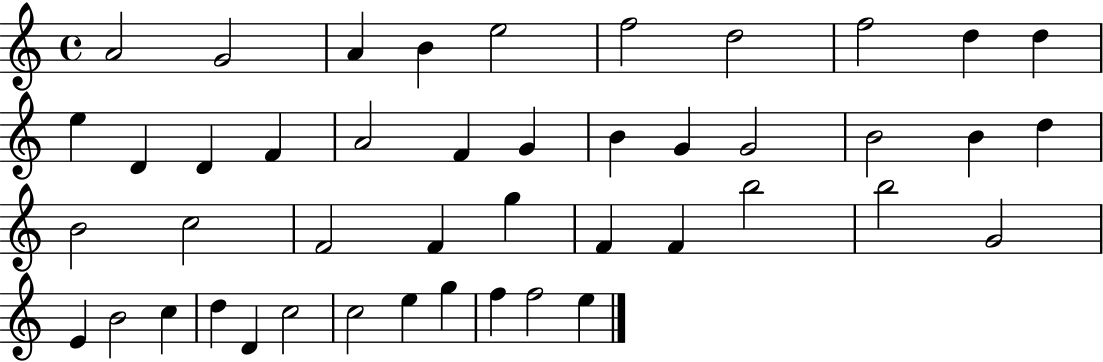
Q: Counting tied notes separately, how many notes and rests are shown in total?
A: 45